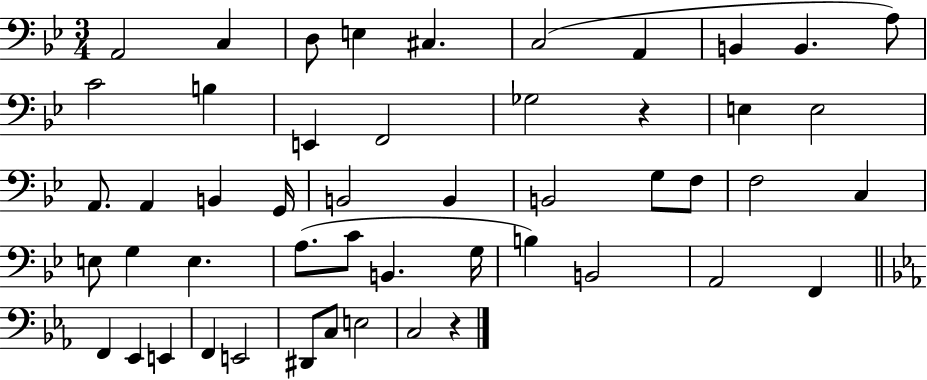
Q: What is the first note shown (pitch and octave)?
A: A2